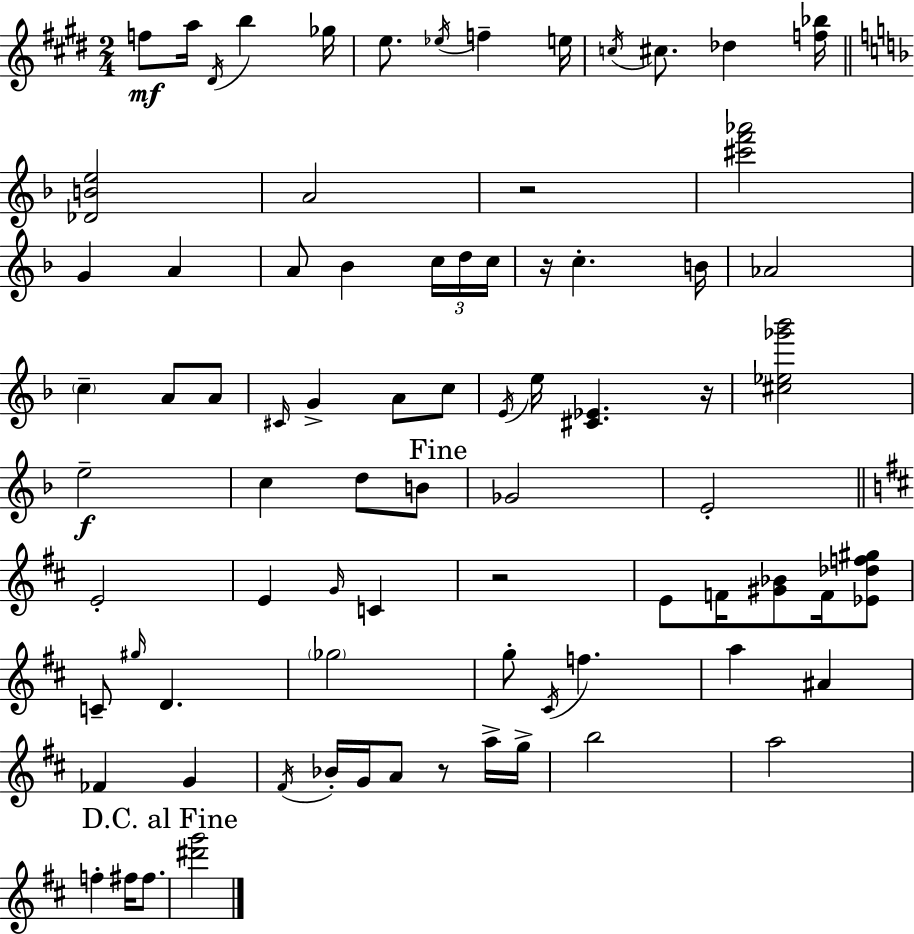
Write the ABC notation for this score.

X:1
T:
M:2/4
L:1/8
K:E
!mf!=f a/2 {/D/2} b2 _g/2 | e3/2 {/_e/2} !tenuto!=f2 =e/2 | {/=c/2} ^c3/2 _d2 [=f_b]/2 ||
K:F
[_D=Be]4 | A4 | z4 | [^c'f'_a']4 |
G2 A2 | A B2 (3c/2 d/2 c/2 | z/2 .c3 =B/2 | _A4 |
!tenuto!c2 A A | {^C/2} !accent!G2 A =c | {/E/2} e/2 [^C_E]3 z/2 | [^c_e_g'b']4 |
!f!!tenuto!e4 | c2 d =B "^Fine"| _G4 | .E4 ||
K:D
.E4 | E2 {G/2} =C2 | z4 | E =F/2 [^G_B] =F/2 [_E_d=f^g] |
!tenuto!=C {^g/2} D3 | _g4 | .g {/C/2} =f3 | a2 ^A2 |
_F2 G2 | {/F/2} ._B/2 G/2 A z !accent!a/2 !accent!g/2 | b4 | a4 |
.=f2 ^f/2 ^f3/2 | [^d'g']4 "^D.C. al Fine"|]